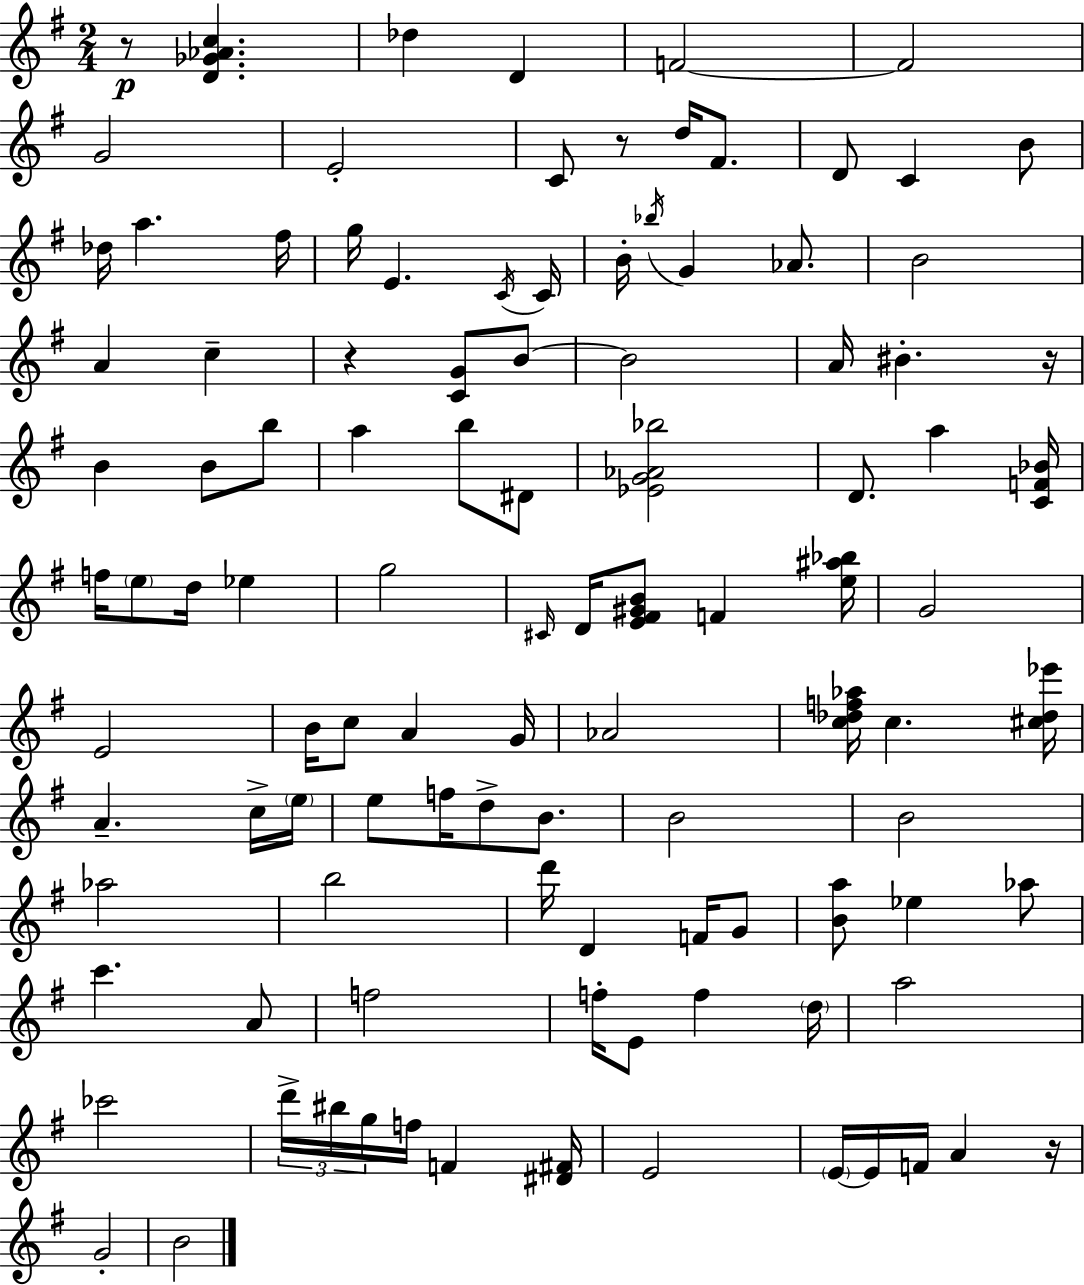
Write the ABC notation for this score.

X:1
T:
M:2/4
L:1/8
K:G
!p!z [D_G_Ac]3 | _d2 =D2 | =F4- | =F4 |
G4 | .E4 | C z d/2 F3/2 | D C2 B |
_d/2 a3 f/2 | g/2 E3 {/C/2} C/2 | .B/2 {/_b/2} G2 _A3/2 | B4 |
A2 !tenuto!c2 | z2 [CG] B- | B4 | A/2 .^B3 z/2 |
B2 B b | a2 b ^D | [_EG_A_b]4 | D3/2 a2 [C=F_B]/2 |
=f/2 e d/2 _e2 | g4 | {^C/2} D/2 [EF^GB] =F2 [e^a_b]/2 | G4 |
E4 | B/2 c A2 G/2 | _A4 | [c_d=f_a]/2 c3 [^c_d_e']/2 |
!tenuto!A3 !accent!c/2 e/2 | e =f/2 !accent!d B3/2 | B4 | B4 |
_a4 | b4 | d'/2 D2 =F/2 G | [Ba] _e2 _a |
c'3 A | =f4 | .=f/2 E =f2 d/2 | a4 |
_c'4 | (3!accent!d'/2 ^b/2 g/2 =f/2 =F2 [^D^F]/2 | E4 | E/2- E/2 =F/2 A2 z/2 |
.G4 | B4 |]